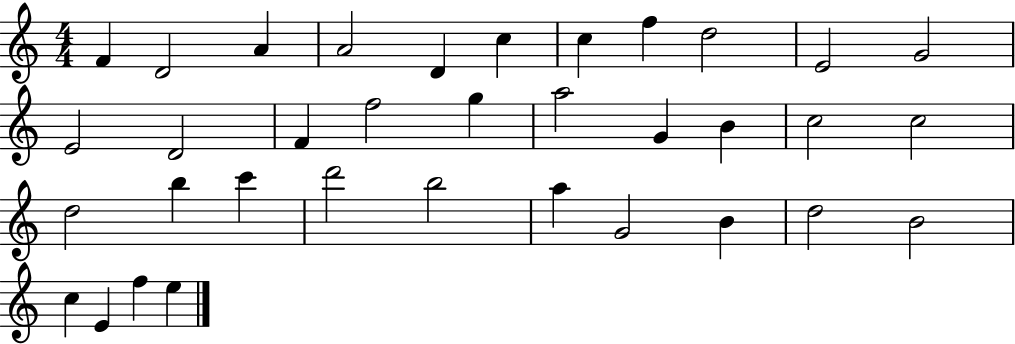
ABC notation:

X:1
T:
M:4/4
L:1/8
K:C
F2 D4 A2 | A4 D2 c2 | c2 f2 d4 | E4 G4 |
E4 D4 | F2 f4 g2 | a4 G2 B2 | c4 c4 |
d4 b2 c'2 | d'4 b4 | a2 G4 B2 | d4 B4 |
c2 E2 f2 e2 |]